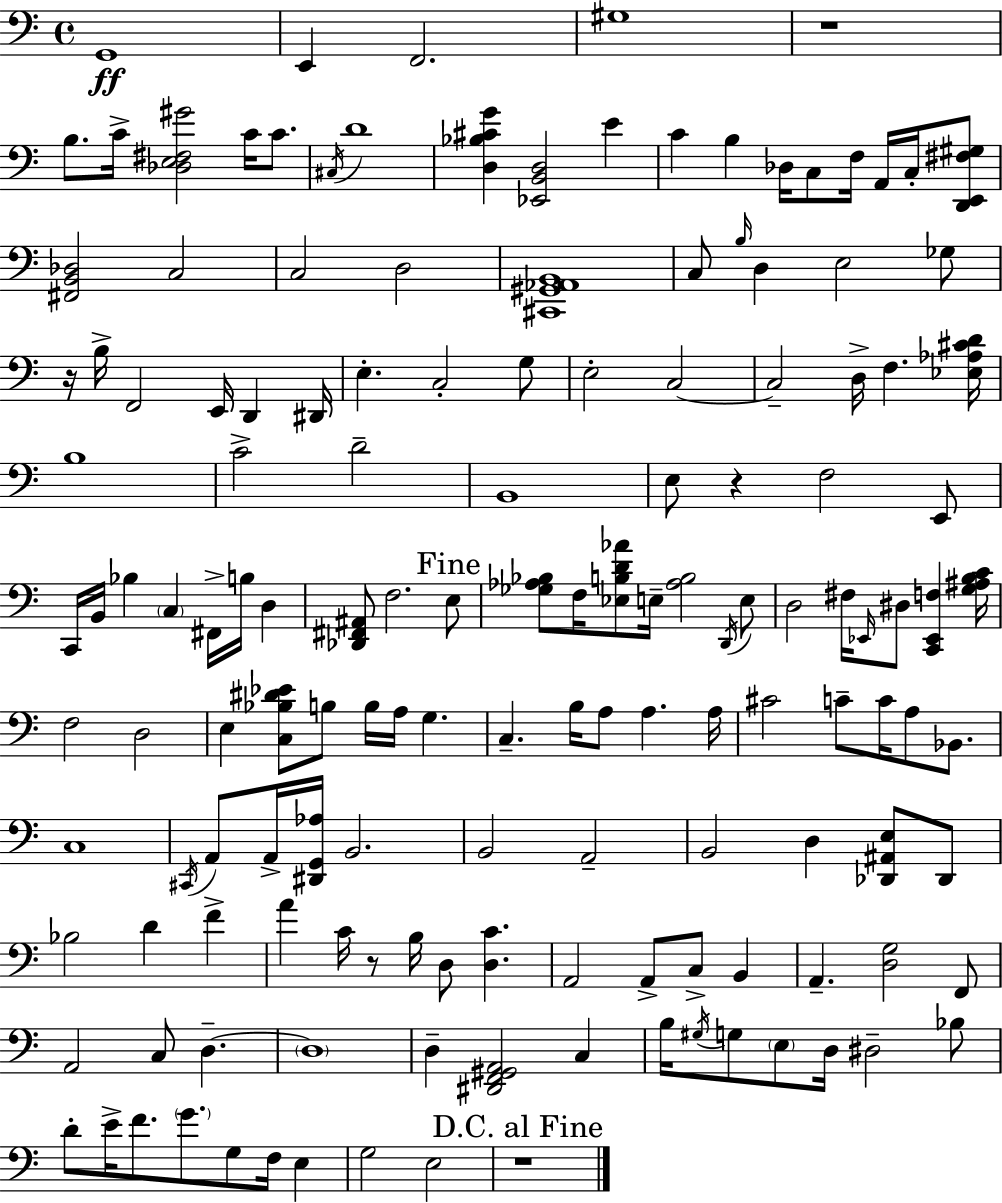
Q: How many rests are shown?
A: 5